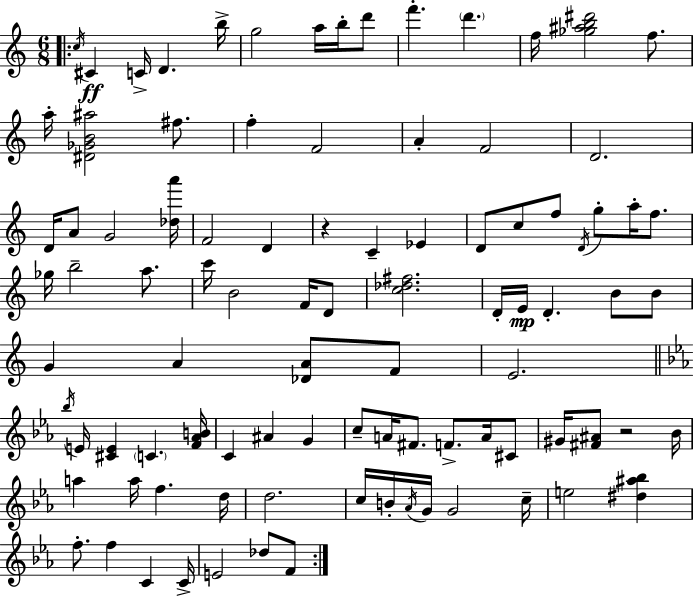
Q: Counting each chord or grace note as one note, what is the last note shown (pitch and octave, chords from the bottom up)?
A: F4